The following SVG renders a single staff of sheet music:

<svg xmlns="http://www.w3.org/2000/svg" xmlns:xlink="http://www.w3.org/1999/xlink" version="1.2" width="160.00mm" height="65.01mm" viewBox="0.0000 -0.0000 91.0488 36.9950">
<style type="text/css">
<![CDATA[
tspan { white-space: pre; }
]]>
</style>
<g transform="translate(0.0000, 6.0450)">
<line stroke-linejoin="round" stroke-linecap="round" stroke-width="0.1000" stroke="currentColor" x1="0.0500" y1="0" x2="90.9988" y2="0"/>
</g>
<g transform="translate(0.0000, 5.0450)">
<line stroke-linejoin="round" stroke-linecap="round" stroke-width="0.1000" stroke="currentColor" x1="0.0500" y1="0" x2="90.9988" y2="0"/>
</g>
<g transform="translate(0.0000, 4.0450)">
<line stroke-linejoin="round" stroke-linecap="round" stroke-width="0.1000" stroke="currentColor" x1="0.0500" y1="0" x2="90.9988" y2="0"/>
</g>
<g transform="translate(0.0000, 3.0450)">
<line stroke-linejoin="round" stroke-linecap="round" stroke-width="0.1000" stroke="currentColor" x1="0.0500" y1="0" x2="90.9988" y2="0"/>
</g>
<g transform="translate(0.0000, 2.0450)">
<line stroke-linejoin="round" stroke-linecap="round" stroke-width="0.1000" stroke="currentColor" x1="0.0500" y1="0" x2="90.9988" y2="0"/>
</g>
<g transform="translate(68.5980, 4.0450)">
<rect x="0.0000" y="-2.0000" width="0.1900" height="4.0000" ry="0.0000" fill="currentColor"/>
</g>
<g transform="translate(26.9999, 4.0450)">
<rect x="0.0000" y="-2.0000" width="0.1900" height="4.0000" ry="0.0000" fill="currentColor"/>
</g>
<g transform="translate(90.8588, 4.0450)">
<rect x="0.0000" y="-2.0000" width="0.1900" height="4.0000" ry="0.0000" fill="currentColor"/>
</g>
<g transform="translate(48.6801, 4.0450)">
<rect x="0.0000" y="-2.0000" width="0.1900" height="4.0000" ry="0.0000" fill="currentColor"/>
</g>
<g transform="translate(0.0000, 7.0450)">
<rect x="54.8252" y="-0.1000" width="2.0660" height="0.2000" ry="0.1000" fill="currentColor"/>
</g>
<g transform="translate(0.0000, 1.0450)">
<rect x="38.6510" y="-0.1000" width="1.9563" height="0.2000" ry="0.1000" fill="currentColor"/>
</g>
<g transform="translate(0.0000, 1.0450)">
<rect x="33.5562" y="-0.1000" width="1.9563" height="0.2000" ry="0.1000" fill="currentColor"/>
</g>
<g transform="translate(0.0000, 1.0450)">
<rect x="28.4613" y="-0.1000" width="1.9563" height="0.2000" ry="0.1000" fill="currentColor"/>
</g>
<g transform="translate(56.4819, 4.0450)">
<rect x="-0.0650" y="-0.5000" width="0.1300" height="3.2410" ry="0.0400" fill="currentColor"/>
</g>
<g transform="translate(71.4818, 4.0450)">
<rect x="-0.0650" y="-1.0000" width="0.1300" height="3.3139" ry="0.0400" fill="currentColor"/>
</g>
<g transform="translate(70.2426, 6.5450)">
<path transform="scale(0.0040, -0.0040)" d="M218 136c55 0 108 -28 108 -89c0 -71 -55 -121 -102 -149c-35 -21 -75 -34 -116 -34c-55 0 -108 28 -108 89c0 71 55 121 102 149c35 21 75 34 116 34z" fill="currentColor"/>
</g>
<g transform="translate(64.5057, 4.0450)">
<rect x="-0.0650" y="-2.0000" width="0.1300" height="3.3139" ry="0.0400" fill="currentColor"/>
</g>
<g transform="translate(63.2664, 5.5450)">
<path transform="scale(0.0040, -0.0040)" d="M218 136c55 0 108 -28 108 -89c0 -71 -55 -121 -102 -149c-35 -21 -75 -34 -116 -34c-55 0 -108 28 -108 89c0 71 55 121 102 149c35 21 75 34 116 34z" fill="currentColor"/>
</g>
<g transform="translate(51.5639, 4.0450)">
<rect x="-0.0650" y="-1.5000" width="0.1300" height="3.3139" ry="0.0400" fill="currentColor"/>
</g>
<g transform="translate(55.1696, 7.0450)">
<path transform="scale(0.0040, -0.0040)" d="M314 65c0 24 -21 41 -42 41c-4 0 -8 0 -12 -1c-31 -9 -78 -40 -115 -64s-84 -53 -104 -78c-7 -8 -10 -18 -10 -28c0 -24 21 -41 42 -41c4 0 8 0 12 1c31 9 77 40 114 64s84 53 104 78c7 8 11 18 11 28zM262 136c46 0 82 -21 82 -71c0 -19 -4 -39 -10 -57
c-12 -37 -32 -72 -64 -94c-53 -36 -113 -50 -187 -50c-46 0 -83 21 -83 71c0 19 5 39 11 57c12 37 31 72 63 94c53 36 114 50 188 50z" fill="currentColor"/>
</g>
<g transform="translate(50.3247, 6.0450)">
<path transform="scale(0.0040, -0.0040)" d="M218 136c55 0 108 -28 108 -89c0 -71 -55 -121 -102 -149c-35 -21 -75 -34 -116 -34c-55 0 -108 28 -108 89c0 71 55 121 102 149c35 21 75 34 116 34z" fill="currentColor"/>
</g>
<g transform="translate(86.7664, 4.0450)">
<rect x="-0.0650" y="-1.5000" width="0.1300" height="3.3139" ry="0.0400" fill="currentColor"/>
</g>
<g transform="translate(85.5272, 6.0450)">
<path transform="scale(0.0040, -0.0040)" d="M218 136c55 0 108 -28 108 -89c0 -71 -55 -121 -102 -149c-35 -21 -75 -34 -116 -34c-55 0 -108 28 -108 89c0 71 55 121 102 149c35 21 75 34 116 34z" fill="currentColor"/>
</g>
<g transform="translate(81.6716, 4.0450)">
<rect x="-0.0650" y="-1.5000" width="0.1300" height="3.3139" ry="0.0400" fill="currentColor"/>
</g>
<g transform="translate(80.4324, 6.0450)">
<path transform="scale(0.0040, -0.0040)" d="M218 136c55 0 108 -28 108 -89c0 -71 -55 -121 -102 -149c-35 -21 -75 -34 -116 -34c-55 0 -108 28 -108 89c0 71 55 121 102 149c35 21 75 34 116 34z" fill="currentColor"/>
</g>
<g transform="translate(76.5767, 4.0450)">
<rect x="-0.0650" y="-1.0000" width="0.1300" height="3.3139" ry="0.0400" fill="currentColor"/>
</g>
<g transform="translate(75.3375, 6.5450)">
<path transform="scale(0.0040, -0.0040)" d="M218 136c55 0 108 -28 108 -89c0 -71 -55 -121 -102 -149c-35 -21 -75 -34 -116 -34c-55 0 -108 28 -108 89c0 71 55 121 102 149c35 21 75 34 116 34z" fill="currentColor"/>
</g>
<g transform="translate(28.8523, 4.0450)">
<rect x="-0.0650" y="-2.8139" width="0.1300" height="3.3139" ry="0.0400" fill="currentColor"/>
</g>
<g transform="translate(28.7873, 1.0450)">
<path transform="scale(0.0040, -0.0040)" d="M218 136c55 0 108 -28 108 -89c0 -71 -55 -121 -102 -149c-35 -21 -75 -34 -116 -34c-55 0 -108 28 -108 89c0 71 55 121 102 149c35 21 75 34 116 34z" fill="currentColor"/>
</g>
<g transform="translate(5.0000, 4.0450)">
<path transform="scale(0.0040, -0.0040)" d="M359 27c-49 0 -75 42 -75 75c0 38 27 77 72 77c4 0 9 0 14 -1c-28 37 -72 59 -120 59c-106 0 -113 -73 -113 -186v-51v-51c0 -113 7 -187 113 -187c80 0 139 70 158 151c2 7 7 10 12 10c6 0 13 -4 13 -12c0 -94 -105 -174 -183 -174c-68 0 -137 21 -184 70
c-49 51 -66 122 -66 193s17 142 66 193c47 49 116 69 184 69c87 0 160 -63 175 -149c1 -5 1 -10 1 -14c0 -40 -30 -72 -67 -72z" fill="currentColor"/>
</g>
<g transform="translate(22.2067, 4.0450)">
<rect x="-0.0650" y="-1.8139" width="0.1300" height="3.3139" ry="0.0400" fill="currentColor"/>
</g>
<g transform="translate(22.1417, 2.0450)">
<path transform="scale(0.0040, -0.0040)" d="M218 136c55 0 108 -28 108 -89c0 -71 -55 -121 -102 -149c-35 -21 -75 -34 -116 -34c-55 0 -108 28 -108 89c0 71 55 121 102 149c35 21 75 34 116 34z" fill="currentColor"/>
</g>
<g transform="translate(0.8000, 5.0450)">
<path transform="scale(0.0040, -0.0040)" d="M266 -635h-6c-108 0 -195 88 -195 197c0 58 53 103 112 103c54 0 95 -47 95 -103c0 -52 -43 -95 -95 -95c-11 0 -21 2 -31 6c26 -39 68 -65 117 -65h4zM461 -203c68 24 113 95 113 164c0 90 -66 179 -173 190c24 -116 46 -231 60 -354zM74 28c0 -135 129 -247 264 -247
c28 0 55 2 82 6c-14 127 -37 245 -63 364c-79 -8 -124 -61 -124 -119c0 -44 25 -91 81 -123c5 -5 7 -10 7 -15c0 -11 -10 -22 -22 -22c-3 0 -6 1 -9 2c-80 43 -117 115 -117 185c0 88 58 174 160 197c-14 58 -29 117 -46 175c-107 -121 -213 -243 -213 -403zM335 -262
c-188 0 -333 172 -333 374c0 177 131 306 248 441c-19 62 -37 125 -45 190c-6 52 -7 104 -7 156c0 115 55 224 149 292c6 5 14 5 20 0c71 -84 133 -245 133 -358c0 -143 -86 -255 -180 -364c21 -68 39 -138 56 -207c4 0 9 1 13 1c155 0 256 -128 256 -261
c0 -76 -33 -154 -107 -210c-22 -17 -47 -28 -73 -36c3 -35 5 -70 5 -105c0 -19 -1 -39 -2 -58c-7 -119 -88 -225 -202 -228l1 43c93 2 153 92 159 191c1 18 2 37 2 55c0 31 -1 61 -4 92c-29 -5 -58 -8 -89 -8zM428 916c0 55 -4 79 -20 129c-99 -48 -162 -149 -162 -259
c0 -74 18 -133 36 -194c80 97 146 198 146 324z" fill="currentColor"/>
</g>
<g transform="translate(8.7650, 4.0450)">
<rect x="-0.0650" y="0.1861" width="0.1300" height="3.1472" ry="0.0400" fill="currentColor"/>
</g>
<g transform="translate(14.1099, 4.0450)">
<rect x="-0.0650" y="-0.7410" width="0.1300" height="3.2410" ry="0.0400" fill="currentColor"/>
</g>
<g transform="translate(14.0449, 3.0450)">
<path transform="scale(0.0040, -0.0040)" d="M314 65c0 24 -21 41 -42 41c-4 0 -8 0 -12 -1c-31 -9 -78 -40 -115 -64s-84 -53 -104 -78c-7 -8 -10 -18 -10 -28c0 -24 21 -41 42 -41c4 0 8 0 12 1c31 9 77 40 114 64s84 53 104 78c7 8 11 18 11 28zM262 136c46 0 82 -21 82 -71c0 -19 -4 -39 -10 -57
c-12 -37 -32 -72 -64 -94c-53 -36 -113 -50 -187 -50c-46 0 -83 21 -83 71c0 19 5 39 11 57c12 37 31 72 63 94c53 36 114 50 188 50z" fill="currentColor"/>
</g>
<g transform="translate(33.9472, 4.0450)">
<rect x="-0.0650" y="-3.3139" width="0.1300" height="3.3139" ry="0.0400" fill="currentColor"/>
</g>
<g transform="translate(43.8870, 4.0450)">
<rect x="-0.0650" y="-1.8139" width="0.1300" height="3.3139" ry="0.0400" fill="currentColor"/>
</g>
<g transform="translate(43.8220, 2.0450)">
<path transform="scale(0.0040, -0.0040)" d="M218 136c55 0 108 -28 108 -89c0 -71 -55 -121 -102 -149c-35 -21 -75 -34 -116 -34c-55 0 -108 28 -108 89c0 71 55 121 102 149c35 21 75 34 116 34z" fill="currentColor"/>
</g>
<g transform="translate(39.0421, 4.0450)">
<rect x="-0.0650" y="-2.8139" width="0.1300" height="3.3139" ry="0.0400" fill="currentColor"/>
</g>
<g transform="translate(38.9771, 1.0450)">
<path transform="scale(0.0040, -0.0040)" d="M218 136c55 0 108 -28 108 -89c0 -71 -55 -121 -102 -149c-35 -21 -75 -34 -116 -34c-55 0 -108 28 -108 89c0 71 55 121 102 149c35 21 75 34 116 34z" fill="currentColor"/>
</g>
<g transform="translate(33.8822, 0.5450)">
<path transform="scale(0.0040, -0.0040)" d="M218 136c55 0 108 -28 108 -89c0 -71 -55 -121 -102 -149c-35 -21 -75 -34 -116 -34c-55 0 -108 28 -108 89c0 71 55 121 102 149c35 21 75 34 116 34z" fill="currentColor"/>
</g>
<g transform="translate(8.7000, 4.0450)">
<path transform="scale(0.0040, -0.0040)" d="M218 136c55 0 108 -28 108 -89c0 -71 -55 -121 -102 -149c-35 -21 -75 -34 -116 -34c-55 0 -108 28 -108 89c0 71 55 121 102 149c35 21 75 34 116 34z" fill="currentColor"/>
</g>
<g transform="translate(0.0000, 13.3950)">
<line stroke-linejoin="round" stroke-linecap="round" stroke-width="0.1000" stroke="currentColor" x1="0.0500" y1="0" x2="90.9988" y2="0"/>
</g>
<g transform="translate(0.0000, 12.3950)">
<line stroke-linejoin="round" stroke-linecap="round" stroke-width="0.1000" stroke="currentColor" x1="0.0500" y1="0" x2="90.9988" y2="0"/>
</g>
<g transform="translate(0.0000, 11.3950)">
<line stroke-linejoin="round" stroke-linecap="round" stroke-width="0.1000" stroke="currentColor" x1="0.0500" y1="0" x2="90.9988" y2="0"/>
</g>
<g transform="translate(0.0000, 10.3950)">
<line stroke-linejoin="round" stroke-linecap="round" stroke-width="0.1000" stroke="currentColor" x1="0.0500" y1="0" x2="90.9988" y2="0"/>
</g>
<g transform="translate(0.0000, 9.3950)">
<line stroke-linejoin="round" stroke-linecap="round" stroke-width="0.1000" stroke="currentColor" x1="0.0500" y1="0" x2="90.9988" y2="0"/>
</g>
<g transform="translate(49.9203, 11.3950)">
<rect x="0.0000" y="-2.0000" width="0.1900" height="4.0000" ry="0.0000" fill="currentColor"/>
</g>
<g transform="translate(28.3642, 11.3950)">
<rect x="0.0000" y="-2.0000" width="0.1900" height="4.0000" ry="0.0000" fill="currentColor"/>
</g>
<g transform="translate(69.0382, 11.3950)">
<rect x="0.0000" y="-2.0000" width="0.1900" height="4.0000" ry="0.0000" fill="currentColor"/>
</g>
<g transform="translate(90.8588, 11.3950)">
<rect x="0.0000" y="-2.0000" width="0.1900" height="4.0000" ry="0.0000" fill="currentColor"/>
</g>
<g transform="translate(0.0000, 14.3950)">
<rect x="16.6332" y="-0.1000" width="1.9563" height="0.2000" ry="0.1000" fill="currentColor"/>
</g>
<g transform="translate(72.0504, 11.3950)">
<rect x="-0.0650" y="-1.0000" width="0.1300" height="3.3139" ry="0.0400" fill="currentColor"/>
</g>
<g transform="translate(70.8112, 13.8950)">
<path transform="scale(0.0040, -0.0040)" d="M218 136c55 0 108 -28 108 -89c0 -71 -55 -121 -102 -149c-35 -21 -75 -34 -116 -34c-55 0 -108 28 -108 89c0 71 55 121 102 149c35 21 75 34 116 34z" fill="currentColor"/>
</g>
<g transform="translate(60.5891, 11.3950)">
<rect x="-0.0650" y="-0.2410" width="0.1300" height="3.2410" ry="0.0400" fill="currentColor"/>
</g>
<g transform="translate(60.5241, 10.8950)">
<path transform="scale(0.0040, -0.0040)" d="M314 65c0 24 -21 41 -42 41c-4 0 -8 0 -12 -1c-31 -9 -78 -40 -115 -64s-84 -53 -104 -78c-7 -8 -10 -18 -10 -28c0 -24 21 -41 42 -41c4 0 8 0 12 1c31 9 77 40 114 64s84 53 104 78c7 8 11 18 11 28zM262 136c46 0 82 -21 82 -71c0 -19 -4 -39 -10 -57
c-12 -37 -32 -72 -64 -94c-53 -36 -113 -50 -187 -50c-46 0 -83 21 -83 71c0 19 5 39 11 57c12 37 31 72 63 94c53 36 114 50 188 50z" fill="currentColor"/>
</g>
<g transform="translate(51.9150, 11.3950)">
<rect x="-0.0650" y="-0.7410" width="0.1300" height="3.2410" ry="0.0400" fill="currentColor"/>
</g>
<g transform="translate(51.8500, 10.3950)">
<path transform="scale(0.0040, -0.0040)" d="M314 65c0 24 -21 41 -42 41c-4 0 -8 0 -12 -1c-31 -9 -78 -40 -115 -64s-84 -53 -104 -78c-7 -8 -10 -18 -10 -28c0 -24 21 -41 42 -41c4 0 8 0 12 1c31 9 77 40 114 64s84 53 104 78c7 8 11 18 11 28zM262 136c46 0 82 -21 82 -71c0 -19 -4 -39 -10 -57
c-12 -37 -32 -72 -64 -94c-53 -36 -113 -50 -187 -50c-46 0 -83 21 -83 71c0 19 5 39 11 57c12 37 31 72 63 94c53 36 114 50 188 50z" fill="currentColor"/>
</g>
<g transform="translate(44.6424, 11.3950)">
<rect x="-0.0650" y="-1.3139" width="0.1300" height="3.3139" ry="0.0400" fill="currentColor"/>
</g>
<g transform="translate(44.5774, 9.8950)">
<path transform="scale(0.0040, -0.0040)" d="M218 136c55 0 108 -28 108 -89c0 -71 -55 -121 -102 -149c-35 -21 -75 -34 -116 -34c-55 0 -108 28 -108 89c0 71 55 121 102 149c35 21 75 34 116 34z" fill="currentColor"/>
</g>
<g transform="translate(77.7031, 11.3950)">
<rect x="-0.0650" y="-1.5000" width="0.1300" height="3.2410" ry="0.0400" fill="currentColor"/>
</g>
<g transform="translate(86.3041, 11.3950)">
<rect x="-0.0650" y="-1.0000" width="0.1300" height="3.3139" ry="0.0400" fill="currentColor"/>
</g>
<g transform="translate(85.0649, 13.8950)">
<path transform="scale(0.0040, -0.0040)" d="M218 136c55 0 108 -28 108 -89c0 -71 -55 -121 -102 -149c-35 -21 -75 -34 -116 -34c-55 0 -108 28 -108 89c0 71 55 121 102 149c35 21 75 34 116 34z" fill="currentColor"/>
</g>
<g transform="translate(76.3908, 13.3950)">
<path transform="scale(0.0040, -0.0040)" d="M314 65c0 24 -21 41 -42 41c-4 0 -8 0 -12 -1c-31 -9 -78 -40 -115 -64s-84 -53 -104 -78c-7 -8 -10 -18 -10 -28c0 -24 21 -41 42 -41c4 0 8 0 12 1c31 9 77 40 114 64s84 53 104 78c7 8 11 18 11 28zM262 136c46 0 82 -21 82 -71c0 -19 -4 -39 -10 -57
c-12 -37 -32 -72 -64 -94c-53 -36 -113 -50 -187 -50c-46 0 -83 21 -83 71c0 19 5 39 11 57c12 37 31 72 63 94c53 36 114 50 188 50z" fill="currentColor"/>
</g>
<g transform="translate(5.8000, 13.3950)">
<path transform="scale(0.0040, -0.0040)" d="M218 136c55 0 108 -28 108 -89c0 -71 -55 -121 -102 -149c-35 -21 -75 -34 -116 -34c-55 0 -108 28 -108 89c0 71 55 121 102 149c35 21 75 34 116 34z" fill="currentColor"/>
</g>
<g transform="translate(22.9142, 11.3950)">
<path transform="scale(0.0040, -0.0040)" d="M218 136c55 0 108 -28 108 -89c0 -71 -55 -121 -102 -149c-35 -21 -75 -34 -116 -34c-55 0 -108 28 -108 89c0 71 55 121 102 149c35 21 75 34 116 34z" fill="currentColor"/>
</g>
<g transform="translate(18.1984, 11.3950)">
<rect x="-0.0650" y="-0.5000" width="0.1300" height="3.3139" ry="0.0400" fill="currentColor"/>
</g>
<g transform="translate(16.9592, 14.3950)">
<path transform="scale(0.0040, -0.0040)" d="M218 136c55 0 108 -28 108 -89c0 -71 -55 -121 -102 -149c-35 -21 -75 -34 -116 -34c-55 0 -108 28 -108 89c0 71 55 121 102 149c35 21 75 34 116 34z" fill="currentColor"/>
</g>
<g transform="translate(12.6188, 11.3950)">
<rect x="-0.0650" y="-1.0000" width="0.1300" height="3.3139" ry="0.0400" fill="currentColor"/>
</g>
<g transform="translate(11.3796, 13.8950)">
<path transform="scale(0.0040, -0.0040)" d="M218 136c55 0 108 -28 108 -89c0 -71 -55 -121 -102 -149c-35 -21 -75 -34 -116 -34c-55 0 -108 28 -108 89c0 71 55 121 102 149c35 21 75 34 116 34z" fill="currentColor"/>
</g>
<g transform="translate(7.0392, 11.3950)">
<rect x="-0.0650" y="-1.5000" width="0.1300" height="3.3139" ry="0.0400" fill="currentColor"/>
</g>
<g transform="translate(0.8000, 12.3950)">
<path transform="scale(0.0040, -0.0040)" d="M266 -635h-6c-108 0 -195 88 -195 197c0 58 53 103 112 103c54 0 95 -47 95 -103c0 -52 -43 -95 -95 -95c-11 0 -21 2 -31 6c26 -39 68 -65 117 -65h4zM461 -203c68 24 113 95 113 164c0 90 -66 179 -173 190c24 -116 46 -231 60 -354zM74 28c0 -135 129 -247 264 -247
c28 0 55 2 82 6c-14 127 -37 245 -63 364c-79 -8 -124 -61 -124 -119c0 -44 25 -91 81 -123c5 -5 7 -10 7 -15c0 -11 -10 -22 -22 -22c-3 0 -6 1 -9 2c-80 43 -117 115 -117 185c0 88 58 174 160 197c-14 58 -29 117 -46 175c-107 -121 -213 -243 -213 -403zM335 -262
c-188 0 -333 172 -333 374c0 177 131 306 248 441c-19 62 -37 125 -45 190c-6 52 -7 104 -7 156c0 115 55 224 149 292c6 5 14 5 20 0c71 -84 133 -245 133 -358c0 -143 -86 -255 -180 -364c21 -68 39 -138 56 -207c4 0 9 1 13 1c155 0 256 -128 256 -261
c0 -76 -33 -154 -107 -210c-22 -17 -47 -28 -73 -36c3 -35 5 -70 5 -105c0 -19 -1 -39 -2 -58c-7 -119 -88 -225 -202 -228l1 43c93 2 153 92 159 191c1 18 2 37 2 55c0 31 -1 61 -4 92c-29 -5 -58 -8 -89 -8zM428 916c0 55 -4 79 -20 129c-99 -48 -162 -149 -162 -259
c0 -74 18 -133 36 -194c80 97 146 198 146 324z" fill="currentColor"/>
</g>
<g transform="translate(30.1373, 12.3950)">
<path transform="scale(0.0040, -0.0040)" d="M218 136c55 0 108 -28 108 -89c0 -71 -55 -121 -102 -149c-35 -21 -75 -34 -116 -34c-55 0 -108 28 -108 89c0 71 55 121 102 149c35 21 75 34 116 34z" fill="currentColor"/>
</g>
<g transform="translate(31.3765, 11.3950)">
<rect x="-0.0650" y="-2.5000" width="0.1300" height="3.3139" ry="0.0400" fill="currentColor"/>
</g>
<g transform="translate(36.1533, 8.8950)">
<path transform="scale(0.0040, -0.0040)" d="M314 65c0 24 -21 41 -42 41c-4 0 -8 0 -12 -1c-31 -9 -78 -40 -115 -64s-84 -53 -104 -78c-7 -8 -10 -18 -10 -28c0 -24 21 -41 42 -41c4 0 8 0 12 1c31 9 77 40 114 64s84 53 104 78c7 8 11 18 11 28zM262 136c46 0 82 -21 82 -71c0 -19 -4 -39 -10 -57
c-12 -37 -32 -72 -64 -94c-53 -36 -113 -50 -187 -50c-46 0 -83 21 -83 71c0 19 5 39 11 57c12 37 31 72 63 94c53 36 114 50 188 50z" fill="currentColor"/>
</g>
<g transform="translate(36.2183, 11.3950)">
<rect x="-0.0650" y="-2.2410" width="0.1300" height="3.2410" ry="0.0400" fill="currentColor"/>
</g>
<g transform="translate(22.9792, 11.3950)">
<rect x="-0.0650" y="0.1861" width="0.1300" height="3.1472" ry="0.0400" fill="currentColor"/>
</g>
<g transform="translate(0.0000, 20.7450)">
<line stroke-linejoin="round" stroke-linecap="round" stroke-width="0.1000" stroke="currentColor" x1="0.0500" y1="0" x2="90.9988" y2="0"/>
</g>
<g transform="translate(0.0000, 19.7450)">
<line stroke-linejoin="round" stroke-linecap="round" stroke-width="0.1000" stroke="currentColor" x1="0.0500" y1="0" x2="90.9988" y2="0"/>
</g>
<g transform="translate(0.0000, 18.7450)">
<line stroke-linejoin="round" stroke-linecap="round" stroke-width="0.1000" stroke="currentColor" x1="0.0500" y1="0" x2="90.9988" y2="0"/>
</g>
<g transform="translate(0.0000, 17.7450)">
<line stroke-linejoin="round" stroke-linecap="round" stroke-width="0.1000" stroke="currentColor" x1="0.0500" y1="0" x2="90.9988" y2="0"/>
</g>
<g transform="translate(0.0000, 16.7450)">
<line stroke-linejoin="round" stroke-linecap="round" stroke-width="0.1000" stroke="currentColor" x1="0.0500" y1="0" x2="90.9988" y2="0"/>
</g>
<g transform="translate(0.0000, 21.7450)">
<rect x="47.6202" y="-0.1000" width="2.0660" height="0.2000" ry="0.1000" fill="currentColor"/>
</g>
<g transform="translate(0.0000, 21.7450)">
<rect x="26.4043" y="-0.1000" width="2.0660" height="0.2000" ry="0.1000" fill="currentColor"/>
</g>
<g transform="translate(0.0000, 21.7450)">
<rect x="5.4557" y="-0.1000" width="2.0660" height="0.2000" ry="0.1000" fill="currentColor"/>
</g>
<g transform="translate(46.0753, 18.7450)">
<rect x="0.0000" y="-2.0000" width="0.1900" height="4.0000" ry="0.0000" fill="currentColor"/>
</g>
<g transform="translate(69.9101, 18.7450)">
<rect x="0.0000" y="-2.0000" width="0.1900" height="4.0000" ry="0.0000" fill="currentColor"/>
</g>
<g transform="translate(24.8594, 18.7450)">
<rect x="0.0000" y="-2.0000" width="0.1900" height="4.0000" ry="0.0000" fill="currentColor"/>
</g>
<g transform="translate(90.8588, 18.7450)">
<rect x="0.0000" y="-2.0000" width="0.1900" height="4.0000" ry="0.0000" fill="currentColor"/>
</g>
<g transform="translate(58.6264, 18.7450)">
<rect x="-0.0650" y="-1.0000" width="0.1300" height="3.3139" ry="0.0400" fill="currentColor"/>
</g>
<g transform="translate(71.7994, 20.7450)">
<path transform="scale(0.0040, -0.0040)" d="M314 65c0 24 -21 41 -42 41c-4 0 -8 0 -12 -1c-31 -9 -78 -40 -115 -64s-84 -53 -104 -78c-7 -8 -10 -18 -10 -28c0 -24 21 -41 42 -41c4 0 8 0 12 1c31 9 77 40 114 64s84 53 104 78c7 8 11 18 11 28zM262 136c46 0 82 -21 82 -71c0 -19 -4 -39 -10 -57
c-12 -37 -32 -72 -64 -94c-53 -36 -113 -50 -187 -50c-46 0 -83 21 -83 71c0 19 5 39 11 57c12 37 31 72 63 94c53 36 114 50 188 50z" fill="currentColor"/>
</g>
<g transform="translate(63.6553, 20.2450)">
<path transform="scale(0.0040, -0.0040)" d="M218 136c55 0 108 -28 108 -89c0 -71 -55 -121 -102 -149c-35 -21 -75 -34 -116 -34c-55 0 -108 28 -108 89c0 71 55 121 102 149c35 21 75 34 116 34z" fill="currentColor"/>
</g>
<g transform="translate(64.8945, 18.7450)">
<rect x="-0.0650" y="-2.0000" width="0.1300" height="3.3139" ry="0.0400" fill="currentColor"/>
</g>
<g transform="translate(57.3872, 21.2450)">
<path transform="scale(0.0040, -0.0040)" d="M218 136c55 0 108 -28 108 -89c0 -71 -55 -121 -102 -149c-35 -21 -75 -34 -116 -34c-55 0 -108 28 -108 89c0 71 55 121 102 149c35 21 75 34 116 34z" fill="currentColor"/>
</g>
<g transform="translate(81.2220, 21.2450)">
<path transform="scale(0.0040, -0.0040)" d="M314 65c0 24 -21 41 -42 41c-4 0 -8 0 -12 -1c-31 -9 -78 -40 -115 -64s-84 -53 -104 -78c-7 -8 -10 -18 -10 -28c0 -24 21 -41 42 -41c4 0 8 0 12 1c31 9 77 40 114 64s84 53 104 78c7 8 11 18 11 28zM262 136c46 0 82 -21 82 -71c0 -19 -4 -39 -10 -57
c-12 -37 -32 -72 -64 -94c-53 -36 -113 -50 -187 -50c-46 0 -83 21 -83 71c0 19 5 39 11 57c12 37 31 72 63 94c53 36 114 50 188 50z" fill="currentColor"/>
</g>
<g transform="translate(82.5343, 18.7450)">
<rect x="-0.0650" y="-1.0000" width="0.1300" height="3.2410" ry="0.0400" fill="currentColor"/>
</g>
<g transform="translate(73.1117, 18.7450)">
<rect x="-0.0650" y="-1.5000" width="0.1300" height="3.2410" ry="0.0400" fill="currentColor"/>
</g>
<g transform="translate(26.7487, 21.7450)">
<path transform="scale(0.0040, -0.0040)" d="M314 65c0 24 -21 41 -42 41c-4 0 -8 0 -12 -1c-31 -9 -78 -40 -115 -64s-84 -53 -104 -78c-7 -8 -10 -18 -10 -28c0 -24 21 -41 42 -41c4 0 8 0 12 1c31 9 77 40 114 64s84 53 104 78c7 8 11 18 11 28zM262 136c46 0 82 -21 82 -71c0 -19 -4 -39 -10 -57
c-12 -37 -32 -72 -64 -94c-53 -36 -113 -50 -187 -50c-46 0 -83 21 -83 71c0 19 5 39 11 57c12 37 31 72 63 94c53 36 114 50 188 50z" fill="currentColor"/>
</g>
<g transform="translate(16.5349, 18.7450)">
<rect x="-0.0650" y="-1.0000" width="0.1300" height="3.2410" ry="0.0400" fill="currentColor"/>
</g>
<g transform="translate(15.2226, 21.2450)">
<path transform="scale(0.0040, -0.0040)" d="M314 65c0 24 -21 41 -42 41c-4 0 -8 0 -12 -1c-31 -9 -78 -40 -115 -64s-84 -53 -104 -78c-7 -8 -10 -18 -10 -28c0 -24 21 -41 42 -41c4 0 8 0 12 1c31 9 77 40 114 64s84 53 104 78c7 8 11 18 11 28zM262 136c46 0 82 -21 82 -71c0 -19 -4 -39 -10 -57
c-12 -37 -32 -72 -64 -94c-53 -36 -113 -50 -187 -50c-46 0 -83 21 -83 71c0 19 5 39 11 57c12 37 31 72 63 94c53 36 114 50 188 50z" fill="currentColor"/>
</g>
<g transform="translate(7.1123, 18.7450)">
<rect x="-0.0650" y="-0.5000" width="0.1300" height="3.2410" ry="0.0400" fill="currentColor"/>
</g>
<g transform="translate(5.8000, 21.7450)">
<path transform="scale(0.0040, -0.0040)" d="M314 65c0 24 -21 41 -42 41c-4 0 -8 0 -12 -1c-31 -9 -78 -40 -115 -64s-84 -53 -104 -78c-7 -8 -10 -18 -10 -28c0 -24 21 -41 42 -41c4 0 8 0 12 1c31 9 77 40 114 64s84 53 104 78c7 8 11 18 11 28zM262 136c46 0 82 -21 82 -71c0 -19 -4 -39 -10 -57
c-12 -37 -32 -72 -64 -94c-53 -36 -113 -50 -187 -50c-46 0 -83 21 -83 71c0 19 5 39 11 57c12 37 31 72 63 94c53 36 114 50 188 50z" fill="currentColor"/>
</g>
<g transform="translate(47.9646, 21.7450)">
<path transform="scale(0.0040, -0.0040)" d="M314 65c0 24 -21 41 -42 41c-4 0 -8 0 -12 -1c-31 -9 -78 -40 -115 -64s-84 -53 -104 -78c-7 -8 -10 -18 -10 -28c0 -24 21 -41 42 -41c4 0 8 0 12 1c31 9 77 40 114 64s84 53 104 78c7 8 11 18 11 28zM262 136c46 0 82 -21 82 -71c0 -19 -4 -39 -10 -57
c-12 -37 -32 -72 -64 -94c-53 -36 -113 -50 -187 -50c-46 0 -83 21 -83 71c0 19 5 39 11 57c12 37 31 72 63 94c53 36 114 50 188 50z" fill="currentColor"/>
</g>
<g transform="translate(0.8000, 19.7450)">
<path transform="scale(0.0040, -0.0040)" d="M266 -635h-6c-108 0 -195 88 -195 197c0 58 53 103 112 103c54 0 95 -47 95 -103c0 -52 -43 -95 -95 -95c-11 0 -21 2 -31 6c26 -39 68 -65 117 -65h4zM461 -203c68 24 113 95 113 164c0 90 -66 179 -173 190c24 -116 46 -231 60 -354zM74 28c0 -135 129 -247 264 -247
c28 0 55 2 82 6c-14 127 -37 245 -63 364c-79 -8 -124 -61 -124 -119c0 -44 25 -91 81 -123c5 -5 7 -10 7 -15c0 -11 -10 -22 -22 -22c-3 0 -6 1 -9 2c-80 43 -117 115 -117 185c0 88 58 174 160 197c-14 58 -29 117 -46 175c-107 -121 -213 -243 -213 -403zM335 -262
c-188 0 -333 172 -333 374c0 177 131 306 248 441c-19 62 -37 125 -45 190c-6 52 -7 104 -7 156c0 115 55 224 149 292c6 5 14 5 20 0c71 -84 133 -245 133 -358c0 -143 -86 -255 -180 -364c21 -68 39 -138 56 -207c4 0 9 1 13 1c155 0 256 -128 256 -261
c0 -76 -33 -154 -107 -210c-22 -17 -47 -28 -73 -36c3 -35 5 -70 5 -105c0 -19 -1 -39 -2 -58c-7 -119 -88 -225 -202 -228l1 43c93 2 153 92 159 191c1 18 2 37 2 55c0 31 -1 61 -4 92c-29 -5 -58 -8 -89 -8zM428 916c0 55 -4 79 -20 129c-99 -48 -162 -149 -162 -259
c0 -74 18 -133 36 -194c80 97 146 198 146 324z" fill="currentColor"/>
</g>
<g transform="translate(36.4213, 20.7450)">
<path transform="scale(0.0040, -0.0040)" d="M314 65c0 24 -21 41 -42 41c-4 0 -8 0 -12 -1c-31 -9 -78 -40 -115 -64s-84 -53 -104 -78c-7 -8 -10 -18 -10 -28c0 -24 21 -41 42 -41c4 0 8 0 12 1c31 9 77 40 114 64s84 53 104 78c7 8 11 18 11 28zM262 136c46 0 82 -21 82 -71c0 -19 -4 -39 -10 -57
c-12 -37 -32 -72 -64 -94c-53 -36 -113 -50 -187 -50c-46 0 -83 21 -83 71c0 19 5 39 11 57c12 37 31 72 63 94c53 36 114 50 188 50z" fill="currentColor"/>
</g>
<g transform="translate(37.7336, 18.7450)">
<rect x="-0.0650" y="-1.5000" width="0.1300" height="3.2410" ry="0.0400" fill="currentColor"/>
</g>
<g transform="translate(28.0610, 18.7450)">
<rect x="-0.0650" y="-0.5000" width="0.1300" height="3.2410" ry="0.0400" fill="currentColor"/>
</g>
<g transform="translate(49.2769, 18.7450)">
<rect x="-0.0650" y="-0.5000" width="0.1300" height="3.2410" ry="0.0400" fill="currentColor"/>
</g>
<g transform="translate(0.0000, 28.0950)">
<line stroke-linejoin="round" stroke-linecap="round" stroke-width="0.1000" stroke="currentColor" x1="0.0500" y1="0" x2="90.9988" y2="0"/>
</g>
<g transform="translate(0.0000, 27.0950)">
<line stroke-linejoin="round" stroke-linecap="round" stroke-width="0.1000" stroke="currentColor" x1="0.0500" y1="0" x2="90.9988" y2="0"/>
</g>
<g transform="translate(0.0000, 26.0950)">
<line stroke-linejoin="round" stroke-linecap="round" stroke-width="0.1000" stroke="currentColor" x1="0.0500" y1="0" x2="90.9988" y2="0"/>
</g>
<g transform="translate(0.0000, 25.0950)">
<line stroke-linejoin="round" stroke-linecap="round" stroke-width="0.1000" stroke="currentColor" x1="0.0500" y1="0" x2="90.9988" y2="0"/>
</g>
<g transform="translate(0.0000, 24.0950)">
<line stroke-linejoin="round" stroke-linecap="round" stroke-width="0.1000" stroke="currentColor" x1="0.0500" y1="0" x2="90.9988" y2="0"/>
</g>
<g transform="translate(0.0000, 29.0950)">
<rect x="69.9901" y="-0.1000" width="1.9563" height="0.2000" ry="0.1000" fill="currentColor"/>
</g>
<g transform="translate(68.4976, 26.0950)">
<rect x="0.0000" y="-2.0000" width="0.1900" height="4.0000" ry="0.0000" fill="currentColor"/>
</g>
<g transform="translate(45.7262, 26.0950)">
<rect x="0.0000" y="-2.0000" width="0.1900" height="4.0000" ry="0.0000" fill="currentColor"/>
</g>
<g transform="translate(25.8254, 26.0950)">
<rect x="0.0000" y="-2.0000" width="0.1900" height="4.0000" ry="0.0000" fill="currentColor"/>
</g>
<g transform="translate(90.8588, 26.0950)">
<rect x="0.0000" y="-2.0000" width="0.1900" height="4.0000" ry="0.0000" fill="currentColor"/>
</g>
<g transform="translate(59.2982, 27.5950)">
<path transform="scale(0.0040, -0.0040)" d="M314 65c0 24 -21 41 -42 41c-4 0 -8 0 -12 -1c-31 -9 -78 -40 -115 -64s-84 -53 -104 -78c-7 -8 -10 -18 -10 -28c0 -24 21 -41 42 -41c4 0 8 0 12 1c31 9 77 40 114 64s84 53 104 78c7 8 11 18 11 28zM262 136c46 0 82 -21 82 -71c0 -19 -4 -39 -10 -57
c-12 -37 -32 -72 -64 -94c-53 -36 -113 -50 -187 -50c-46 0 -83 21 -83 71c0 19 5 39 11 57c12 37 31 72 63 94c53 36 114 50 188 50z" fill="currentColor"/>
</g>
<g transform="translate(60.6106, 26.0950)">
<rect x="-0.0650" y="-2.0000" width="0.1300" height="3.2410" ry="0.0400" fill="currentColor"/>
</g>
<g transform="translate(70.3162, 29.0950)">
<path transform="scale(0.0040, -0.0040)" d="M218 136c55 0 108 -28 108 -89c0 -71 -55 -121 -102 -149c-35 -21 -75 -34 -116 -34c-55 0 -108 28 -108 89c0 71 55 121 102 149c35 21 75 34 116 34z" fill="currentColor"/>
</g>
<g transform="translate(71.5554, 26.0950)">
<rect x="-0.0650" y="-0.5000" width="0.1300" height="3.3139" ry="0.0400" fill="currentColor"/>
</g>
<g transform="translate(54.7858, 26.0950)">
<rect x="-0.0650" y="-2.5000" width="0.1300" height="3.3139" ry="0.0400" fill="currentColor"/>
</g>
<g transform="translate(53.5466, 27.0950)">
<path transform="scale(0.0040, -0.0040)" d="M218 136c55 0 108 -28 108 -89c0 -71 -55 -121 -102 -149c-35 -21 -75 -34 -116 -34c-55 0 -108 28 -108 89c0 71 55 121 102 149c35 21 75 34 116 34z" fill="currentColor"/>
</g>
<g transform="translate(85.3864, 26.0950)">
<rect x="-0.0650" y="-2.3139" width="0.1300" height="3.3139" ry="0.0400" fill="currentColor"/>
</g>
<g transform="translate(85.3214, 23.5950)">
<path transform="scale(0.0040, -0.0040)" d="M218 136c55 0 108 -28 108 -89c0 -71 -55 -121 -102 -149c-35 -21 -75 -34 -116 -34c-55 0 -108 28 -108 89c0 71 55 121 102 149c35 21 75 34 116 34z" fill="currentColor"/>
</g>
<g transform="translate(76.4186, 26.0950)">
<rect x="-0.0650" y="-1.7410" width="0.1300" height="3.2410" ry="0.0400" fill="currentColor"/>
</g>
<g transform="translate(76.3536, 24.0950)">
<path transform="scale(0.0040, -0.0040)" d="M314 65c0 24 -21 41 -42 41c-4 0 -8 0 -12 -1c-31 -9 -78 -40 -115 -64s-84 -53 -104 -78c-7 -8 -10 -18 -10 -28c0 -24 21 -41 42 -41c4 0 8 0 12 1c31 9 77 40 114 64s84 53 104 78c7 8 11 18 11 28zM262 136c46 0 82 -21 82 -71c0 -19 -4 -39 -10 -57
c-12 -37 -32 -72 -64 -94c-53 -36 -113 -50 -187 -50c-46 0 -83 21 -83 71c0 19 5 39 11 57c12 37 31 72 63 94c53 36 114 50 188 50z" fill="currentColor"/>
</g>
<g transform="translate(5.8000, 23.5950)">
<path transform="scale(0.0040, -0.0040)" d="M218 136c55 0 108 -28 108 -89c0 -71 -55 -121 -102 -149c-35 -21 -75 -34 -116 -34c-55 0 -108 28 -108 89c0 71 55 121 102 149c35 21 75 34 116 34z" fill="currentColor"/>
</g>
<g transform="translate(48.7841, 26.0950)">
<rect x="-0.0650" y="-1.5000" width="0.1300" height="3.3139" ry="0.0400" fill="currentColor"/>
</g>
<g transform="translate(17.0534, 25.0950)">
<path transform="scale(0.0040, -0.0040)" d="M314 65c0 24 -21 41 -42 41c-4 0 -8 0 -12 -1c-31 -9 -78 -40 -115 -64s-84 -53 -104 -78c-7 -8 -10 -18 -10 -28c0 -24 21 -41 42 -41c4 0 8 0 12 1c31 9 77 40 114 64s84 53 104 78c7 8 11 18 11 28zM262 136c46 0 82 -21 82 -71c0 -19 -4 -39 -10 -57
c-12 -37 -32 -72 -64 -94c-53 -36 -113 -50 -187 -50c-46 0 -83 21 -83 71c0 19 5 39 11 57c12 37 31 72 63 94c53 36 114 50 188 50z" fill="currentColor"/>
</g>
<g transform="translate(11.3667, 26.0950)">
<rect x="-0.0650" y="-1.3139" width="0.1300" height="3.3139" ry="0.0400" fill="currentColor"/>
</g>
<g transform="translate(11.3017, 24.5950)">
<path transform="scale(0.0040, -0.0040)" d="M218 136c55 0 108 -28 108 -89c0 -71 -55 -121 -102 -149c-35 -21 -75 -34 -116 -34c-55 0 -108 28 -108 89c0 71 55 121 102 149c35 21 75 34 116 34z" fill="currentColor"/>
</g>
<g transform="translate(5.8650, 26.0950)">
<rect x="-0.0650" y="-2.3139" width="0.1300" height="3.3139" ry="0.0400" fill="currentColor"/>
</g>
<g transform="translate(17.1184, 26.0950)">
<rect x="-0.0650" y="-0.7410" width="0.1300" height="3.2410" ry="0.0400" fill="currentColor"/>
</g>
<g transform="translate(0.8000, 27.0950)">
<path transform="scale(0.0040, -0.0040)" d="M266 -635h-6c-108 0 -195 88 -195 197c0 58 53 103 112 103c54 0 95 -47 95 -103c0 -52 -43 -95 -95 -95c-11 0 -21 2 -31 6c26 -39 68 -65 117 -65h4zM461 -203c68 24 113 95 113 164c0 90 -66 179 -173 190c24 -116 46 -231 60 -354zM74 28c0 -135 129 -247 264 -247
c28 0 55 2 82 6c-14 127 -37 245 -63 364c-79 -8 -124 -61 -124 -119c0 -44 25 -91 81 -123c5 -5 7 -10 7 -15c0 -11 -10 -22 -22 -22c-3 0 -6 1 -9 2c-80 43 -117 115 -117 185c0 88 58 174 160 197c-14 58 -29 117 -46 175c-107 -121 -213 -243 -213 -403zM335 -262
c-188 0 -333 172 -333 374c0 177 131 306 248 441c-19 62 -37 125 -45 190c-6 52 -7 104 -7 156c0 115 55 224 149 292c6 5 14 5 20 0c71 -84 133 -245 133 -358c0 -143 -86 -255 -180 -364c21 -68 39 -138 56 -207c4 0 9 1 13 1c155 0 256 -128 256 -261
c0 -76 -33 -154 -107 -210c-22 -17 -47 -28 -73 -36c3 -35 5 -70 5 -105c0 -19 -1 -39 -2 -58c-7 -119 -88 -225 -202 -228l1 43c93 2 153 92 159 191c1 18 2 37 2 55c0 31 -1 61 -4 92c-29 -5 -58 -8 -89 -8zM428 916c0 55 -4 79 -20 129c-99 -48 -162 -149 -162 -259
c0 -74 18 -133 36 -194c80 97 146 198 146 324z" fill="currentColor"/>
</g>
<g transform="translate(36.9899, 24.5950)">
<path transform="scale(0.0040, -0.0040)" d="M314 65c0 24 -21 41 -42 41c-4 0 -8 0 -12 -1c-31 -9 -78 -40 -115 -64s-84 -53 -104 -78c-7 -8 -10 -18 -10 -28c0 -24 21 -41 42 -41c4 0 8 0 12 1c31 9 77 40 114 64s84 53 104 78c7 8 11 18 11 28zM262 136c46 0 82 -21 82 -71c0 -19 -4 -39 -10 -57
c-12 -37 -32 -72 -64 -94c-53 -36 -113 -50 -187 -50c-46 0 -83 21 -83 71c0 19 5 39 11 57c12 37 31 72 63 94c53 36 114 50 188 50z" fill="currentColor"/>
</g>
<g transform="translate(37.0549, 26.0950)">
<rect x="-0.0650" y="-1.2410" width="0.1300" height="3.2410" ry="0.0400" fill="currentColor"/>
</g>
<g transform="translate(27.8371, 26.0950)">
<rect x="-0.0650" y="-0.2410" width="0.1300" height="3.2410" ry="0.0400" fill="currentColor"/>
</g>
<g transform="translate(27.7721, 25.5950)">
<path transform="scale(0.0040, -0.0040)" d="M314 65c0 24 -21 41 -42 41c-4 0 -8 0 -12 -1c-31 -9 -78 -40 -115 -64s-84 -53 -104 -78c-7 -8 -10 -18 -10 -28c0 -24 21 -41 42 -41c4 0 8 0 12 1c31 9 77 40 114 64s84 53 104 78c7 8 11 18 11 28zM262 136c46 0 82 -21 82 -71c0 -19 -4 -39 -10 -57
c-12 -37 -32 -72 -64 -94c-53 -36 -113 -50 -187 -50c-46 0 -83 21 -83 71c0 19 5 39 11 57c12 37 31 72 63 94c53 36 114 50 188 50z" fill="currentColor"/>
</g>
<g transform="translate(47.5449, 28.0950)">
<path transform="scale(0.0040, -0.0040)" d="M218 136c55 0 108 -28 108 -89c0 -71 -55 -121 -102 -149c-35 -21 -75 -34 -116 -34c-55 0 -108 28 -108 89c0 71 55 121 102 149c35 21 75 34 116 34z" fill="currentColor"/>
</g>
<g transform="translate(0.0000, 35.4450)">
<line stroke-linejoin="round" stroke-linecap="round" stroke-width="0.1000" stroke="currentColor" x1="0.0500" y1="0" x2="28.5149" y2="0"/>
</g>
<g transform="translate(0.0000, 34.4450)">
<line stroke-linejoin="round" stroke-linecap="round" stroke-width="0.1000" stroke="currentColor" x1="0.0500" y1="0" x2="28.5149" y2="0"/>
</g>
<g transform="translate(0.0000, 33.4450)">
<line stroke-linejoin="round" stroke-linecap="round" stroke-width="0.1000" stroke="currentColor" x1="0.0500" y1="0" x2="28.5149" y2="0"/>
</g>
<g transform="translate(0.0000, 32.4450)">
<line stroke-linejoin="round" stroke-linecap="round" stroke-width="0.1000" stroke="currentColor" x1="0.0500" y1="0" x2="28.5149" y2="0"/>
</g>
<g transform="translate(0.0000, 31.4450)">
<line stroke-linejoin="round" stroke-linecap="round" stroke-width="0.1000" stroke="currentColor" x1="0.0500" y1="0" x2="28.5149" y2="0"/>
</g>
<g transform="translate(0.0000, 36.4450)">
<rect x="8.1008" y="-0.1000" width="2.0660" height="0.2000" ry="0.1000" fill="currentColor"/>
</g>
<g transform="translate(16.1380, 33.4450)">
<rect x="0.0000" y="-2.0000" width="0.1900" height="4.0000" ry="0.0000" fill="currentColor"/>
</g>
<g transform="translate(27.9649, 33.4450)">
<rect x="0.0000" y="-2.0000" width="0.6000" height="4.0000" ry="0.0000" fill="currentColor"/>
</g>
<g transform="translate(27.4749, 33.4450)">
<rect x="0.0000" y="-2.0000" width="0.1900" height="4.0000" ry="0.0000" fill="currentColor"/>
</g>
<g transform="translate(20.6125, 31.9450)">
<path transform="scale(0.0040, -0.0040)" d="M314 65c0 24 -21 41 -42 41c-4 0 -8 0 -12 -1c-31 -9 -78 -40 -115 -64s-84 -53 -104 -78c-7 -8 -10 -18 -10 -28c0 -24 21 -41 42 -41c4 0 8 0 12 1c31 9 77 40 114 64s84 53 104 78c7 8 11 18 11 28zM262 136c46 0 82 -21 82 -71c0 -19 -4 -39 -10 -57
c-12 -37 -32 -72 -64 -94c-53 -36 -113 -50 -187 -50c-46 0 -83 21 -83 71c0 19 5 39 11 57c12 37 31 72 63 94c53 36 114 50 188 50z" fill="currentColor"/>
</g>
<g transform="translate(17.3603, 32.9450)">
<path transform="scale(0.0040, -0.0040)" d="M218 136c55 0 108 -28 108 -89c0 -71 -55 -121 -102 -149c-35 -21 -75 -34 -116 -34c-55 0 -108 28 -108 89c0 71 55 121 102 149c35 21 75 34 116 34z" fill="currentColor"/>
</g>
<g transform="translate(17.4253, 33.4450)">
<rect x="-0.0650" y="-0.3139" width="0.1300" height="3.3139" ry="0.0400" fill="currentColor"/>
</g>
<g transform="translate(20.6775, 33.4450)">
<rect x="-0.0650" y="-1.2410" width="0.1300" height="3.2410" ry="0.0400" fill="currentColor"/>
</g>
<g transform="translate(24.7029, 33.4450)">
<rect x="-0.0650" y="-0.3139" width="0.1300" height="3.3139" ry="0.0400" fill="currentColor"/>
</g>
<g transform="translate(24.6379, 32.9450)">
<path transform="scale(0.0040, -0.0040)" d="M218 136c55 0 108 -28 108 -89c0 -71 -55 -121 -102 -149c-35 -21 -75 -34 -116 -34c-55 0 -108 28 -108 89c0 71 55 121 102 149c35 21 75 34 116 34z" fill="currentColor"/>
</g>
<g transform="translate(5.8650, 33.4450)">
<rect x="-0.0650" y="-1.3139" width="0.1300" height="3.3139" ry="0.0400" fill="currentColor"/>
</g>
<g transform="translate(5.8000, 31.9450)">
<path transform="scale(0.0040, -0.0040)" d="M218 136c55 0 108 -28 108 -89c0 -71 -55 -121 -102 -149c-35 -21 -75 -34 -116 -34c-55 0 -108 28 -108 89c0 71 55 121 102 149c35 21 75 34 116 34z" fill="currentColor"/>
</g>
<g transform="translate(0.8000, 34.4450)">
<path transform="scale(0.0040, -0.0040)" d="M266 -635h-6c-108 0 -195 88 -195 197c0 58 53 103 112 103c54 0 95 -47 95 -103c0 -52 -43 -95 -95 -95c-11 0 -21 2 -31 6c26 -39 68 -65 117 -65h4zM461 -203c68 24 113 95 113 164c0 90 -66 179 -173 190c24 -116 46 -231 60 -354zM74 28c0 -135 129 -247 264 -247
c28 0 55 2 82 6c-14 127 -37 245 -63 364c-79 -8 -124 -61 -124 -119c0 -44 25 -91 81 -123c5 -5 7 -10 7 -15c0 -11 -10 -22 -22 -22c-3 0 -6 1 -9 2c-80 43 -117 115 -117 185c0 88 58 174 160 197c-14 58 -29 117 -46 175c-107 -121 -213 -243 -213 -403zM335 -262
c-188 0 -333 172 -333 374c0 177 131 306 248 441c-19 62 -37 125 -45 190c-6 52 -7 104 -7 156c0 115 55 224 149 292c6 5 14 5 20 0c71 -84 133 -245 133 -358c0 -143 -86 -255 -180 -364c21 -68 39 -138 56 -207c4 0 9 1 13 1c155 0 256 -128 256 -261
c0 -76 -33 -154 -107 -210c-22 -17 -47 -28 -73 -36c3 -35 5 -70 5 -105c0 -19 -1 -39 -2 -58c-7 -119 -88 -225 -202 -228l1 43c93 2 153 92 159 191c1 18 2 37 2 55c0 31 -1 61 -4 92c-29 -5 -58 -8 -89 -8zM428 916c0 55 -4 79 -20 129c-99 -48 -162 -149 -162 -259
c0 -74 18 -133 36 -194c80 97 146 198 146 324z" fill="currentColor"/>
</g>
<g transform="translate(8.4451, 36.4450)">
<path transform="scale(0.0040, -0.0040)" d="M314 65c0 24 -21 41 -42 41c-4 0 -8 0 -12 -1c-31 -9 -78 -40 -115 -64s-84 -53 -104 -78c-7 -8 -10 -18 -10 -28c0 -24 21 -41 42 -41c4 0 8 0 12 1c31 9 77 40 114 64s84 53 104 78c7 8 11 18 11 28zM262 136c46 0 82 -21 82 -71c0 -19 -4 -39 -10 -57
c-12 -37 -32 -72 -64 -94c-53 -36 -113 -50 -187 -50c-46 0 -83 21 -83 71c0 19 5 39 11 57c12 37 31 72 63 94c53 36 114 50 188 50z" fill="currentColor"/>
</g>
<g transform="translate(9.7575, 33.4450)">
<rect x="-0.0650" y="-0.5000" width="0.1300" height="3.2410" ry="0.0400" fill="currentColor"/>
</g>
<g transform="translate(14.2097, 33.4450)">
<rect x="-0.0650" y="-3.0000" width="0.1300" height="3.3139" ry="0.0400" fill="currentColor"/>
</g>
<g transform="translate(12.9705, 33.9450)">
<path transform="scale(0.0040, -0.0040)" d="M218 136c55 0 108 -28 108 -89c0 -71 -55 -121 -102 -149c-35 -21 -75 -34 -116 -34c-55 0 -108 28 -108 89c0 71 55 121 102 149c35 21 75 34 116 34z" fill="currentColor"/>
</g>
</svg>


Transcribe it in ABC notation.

X:1
T:
M:C
L:1/8
K:C
B2 d4 f2 | a2 b2 a2 f2 | E2 C4 F2 | D2 D2 E2 E2 |
E2 D2 C2 B2 | G2 g4 e2 | d4 c4 | D2 E4 D2 |
C4 D4 | C4 E4 | C4 D2 F2 | E4 D4 |
g2 e2 d4 | c4 e4 | E2 G2 F4 | C2 f4 g2 |
e2 C4 A2 | c2 e4 c2 |]